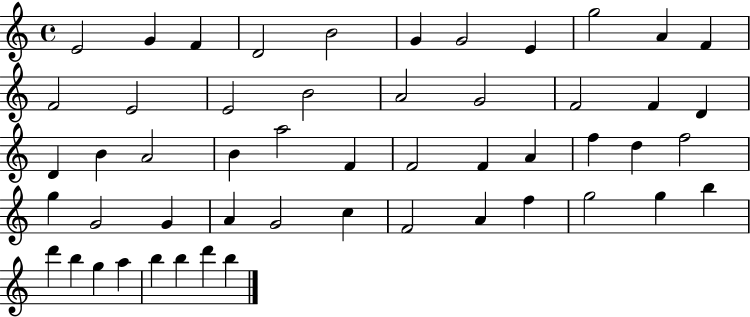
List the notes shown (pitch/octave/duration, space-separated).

E4/h G4/q F4/q D4/h B4/h G4/q G4/h E4/q G5/h A4/q F4/q F4/h E4/h E4/h B4/h A4/h G4/h F4/h F4/q D4/q D4/q B4/q A4/h B4/q A5/h F4/q F4/h F4/q A4/q F5/q D5/q F5/h G5/q G4/h G4/q A4/q G4/h C5/q F4/h A4/q F5/q G5/h G5/q B5/q D6/q B5/q G5/q A5/q B5/q B5/q D6/q B5/q